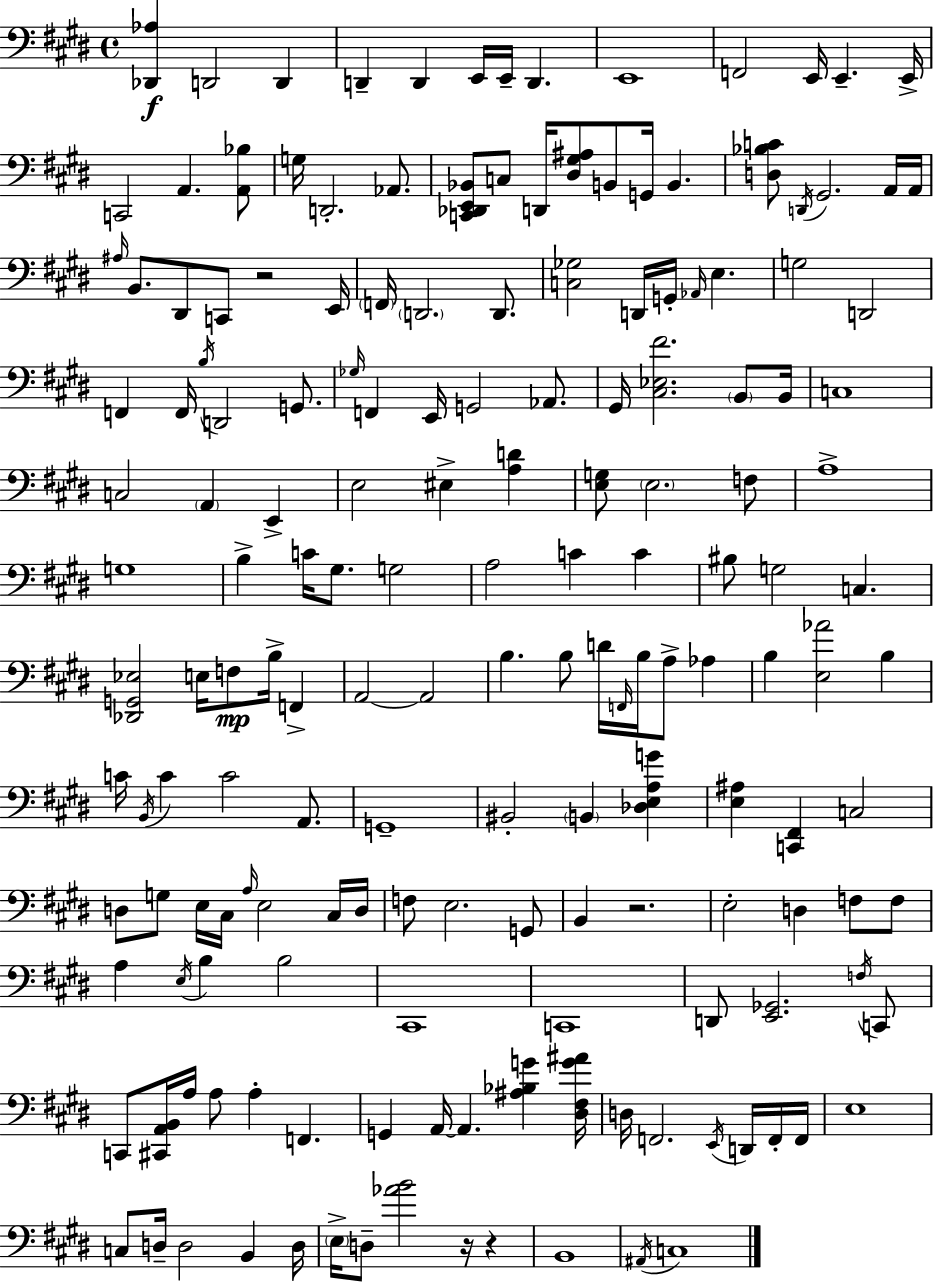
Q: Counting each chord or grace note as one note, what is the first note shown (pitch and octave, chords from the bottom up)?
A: [Db2,Ab3]